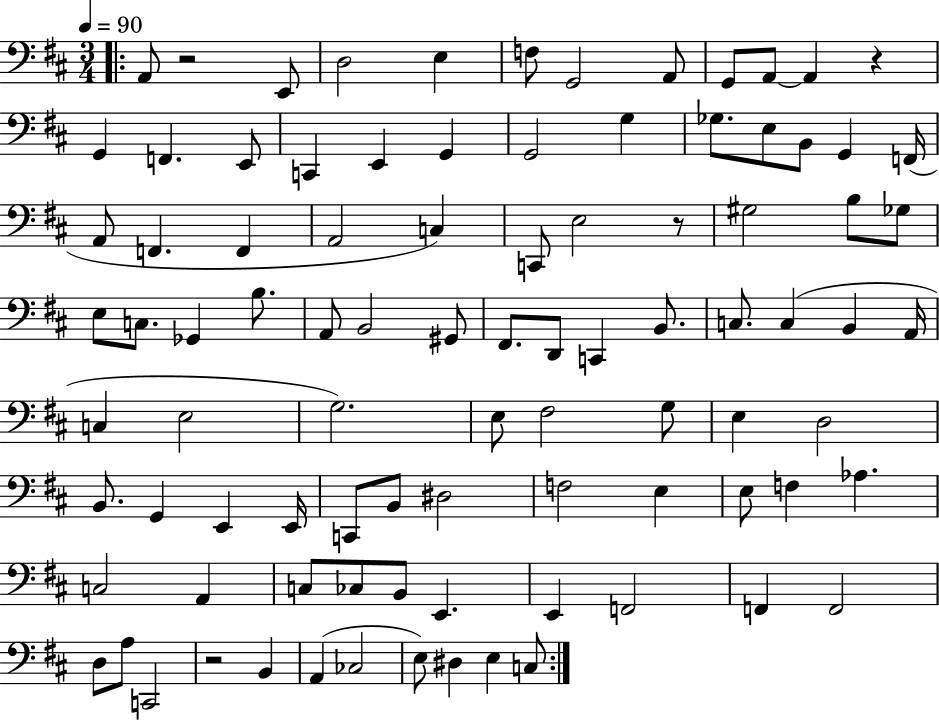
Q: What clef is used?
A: bass